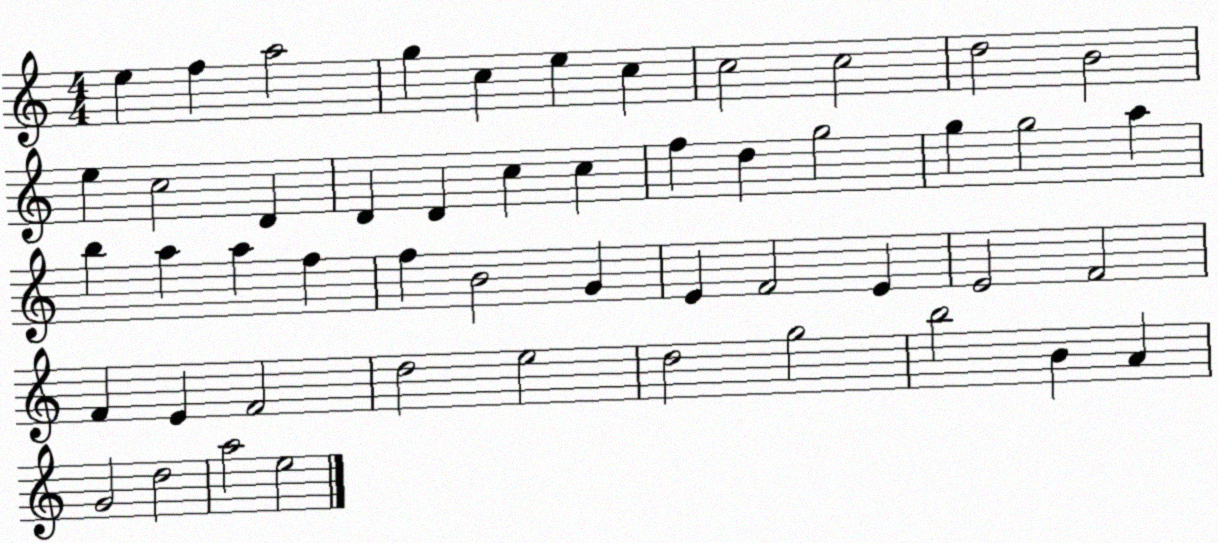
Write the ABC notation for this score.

X:1
T:
M:4/4
L:1/8
K:C
e2 f2 a4 | g2 c2 e2 c2 | c4 c4 | d4 B4 |
e2 c4 D2 | D2 D2 c2 c2 | f2 d2 g4 | g2 g4 a2 |
b2 a2 a2 f2 | f2 B4 G2 | E2 F4 E2 | E4 F4 |
F2 E2 F4 | d4 e4 | d4 g4 | b4 B2 A2 |
G4 d4 | a4 e4 |]